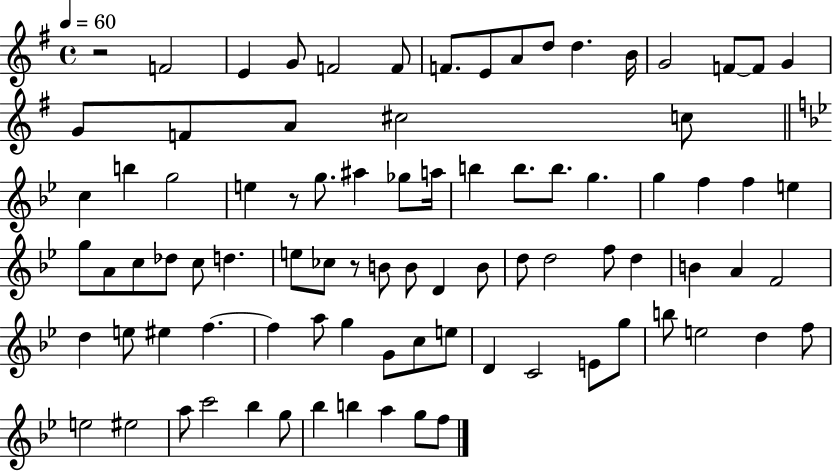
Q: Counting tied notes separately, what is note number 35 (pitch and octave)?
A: F5